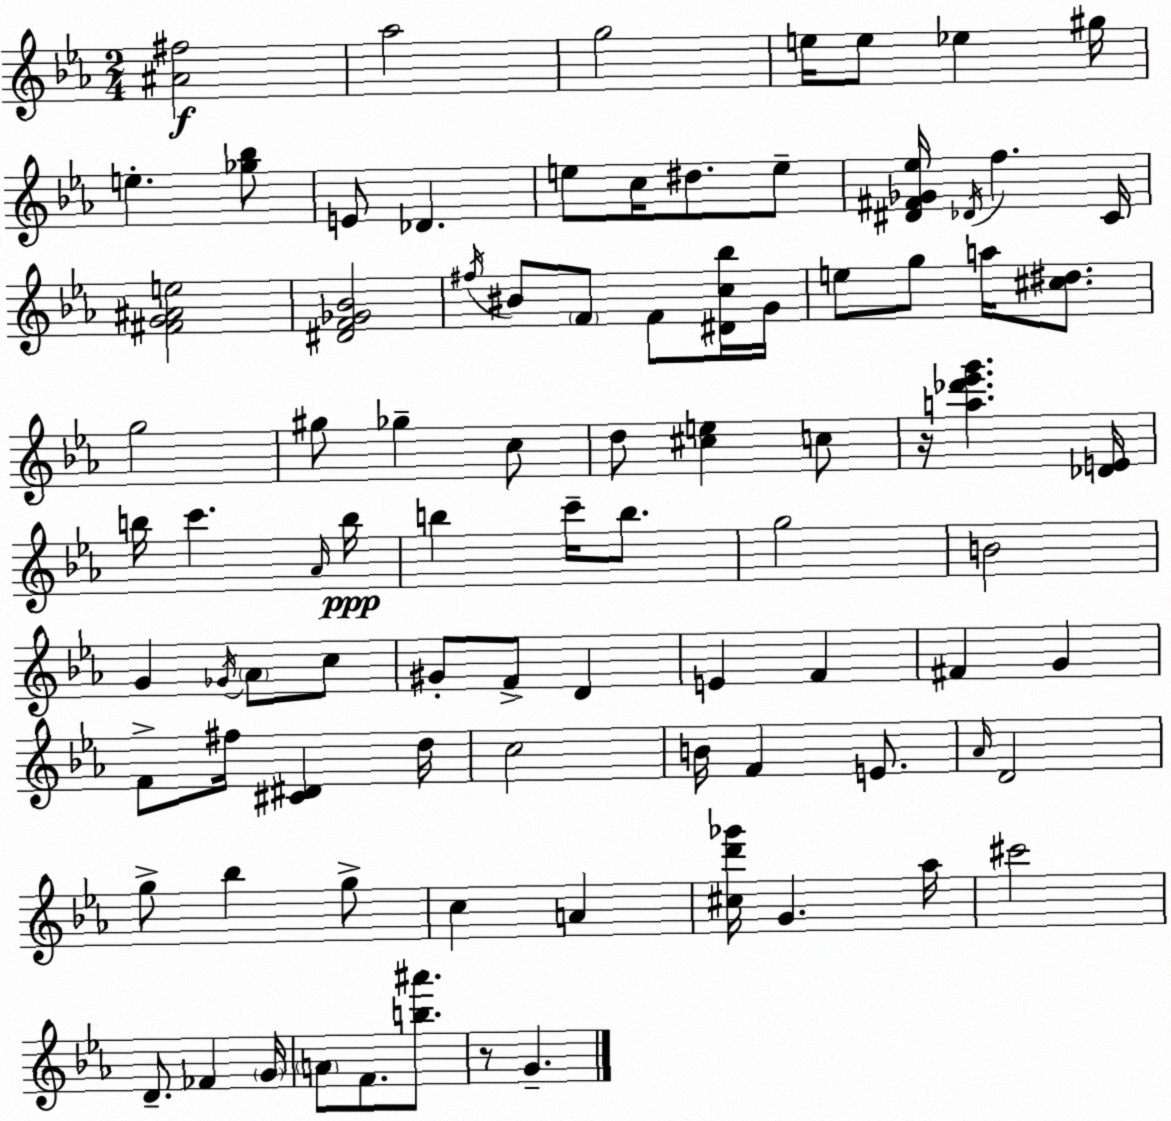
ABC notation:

X:1
T:
M:2/4
L:1/8
K:Eb
!f![^A^f]4 | a4 | g4 | =e/2 =e _e2 ^g/2 |
.=e3 [_gb] | =E _D3 | =e c/2 ^d3/2 !tenuto!=e | [^D^F_Ge]/2 {/_D/2} =f3 C/2 |
[^FG^A=e]4 | [^DF_GB]4 | {/^f/2} ^B =F =F [^Dc_b]/2 G/2 | =e g =a/2 [^c^d]3/2 |
g4 | ^g !tenuto!_g2 c | d [^c=e]2 =c | z/2 [=a_d'e'g']3 [_D=E]/2 |
=b/2 c'3 {A/2} !ppp!=b/2 | =b2 !tenuto!c'/2 =b3/2 | g4 | =B4 |
G2 {/_G/2} A c | .^G !accent!F D2 | =E2 F2 | ^F2 G2 |
!accent!F ^f/2 [^C^D]2 =d/2 | c4 | =B/2 F2 =E3/2 | {A/2} D4 |
!accent!g b2 !accent!g | c2 =A2 | [^cd'_g']/2 =G3 a/2 | ^c'4 |
!tenuto!D3/2 _F2 G/2 | =A F3/2 [=b^a']3/2 | z !tenuto!G3 |]